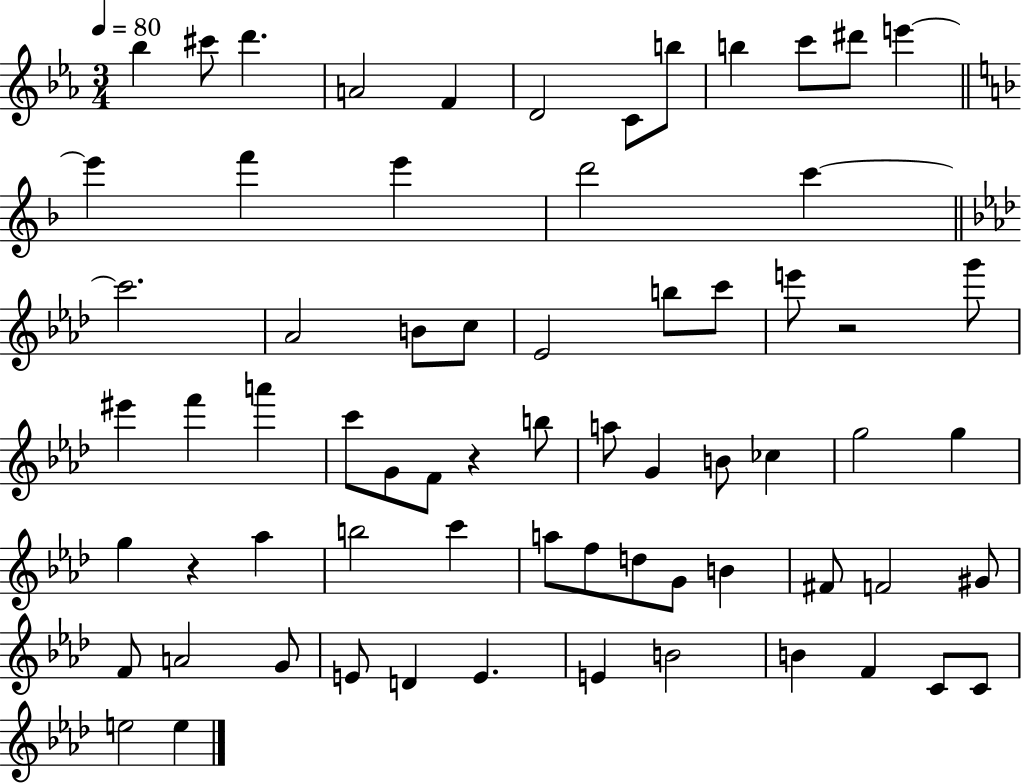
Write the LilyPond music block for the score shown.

{
  \clef treble
  \numericTimeSignature
  \time 3/4
  \key ees \major
  \tempo 4 = 80
  bes''4 cis'''8 d'''4. | a'2 f'4 | d'2 c'8 b''8 | b''4 c'''8 dis'''8 e'''4~ | \break \bar "||" \break \key f \major e'''4 f'''4 e'''4 | d'''2 c'''4~ | \bar "||" \break \key aes \major c'''2. | aes'2 b'8 c''8 | ees'2 b''8 c'''8 | e'''8 r2 g'''8 | \break eis'''4 f'''4 a'''4 | c'''8 g'8 f'8 r4 b''8 | a''8 g'4 b'8 ces''4 | g''2 g''4 | \break g''4 r4 aes''4 | b''2 c'''4 | a''8 f''8 d''8 g'8 b'4 | fis'8 f'2 gis'8 | \break f'8 a'2 g'8 | e'8 d'4 e'4. | e'4 b'2 | b'4 f'4 c'8 c'8 | \break e''2 e''4 | \bar "|."
}